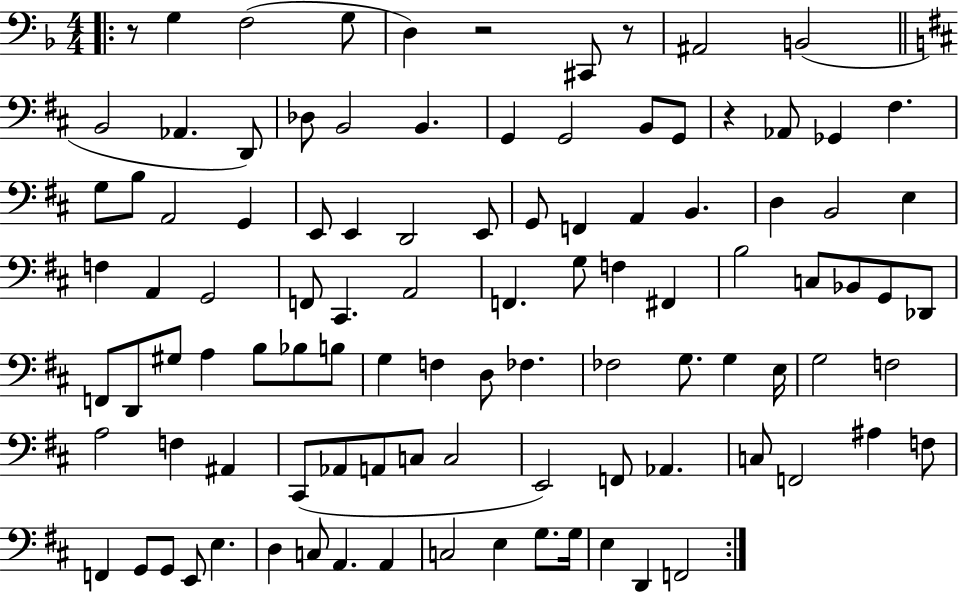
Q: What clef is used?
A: bass